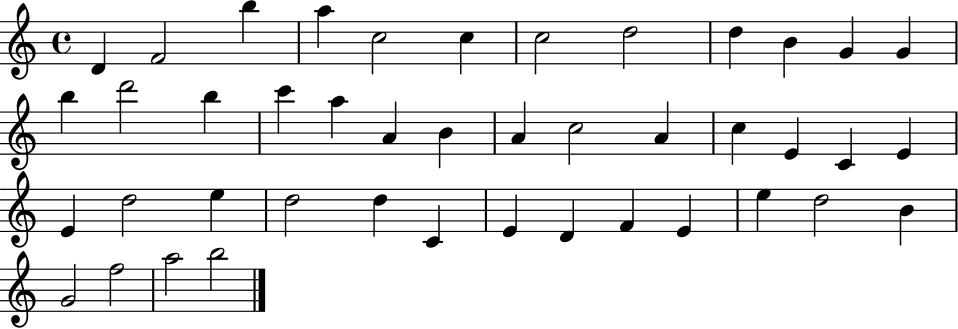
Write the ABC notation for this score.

X:1
T:
M:C
L:1/8
K:C
D2 F4 b2 | a2 c4 c2 | c4 d4 | d2 B2 G2 G2 |
b2 d'4 b2 | c'2 a2 A2 B2 | A2 c4 A2 | c2 E2 C2 E2 |
E2 d4 e2 | d4 d2 C2 | E2 D2 F2 E2 | e2 d4 B2 |
G4 f4 | a4 b4 |]